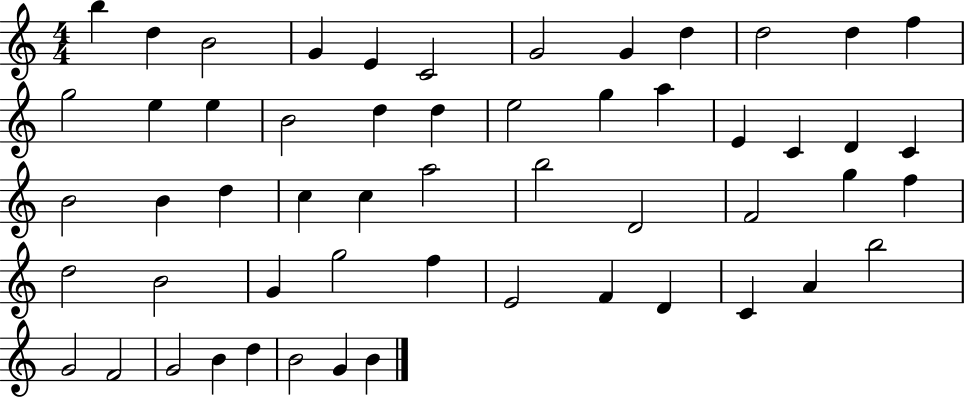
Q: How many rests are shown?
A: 0